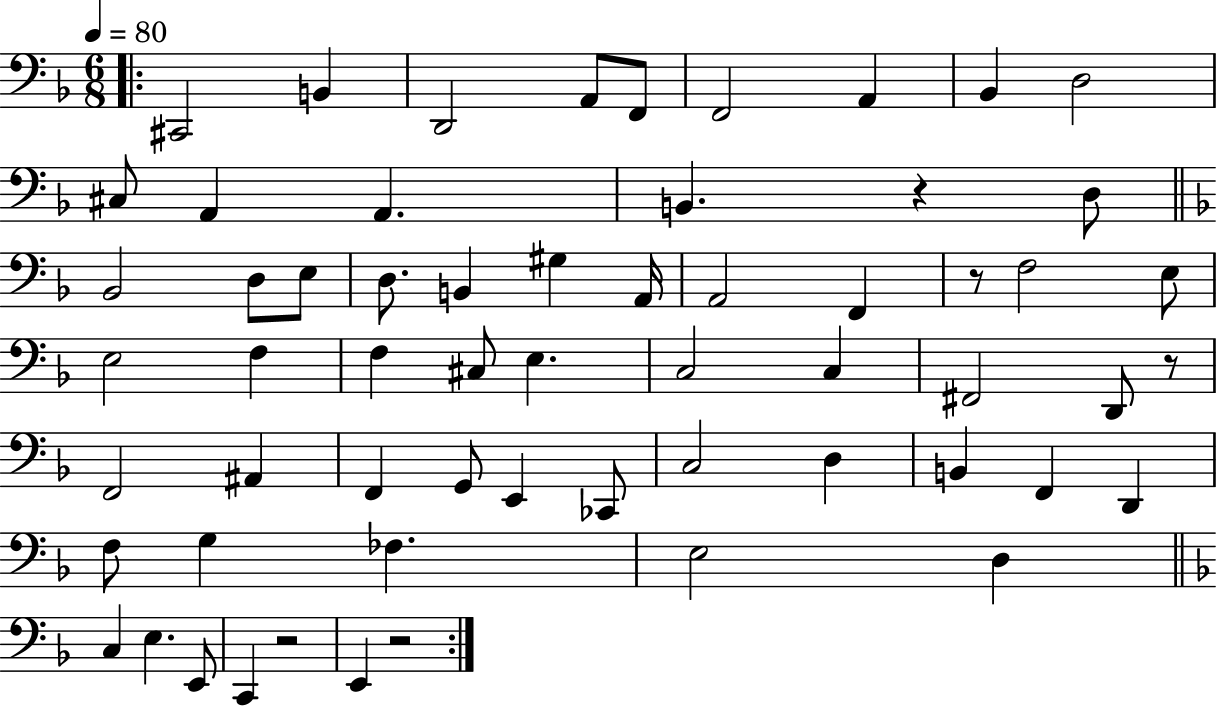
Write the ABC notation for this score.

X:1
T:
M:6/8
L:1/8
Q:1/4=80
K:F clef=bass
|: ^C,,4 =B,,2 | D,,4 A,, F,, | F,,4 A,,2 | B,,2 D,4 |
^C, A,,2 A,,3 | =B,,3 z2 D, ||
K:F clef=bass
B,,4 D, E, | D,3/2 =B,,2 ^G,2 A,,/2 | A,,4 F,,2 | z F,4 E, |
E,4 F,2 | F,2 ^C, E,3 | C,4 C,2 | ^F,,4 D,, z |
F,,4 ^A,,2 | F,,2 G,, E,,2 _C,, | C,4 D,2 | =B,,2 F,,2 D,,2 |
F, G,2 _F,3 | E,4 D,2 ||
K:Dm clef=bass
C,2 E,3 E,, | C,,2 z4 | E,,2 z4 :|